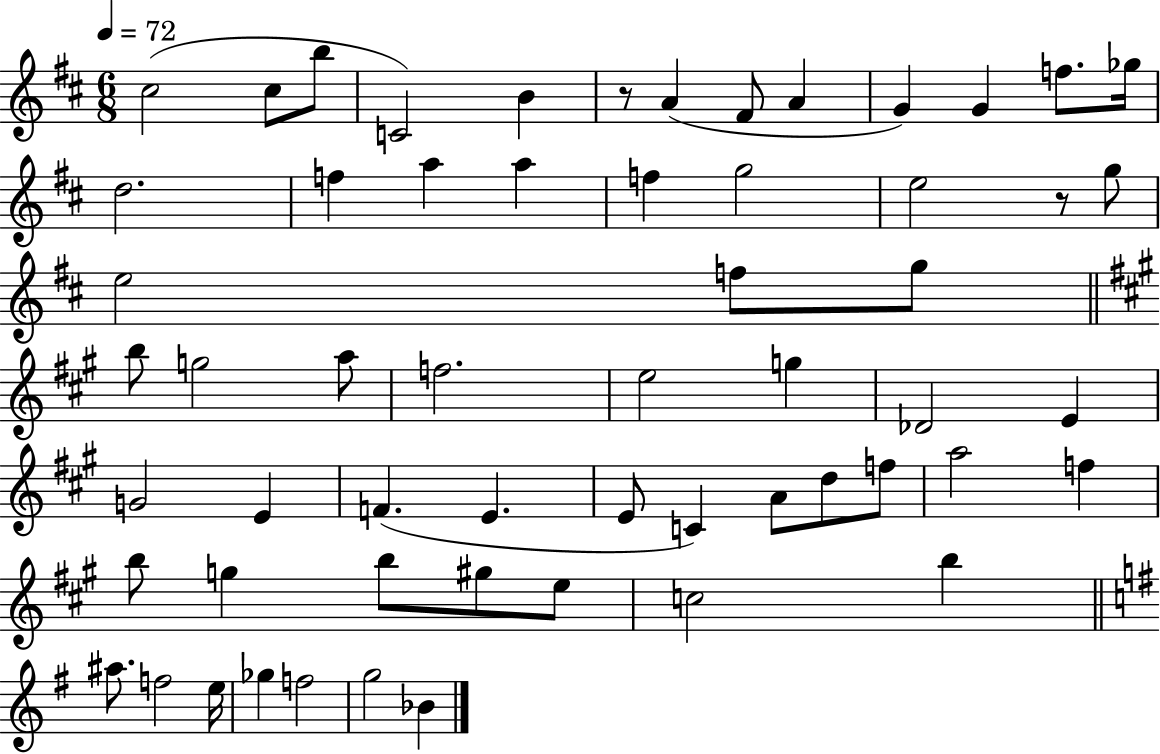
X:1
T:
M:6/8
L:1/8
Q:1/4=72
K:D
(c4 c b | =C4) B2 | z (A2 F A2 | G2) G2 =f3/2 _g/2 |
d6 | =f2 a2 a2 | =f2 g4 | e4 z g |
e4 =f g ||
K:A
b =g4 a | =f6 | e4 =g2 | _D4 E2 |
=G4 E2 | (=F3 E3 | E =C2) A d =f | a4 =f2 |
b =g2 b ^g e | =c4 b2 ||
K:Em
^a3/2 =f4 e/2 | _g2 =f4 | g4 _B2 |]